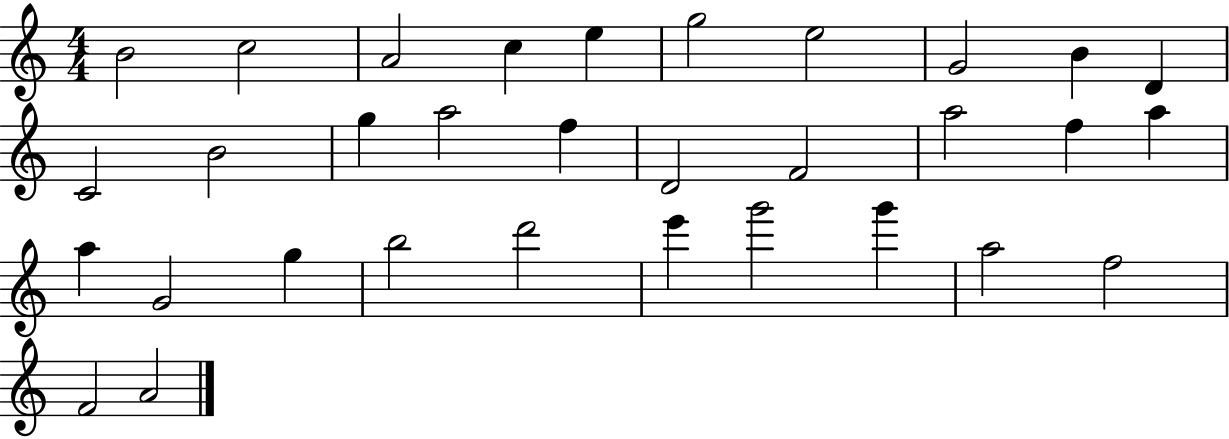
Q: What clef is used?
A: treble